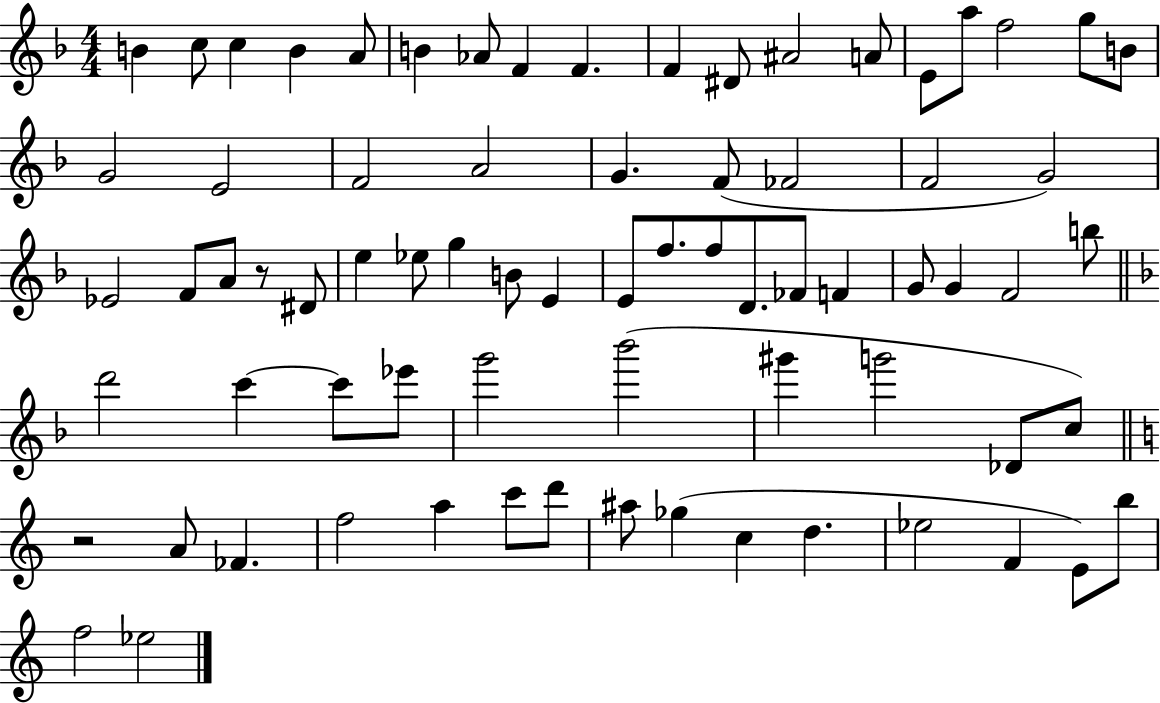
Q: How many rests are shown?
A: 2